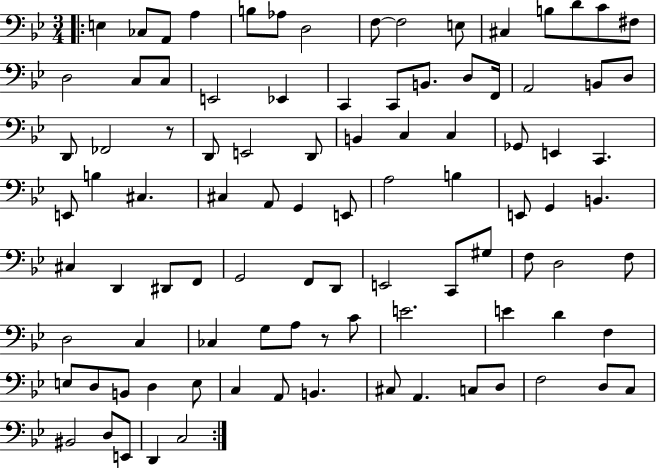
X:1
T:
M:3/4
L:1/8
K:Bb clef=bass
|: =E,2 _C, A,, A,2 | =B, _A, D,4 | F,- F,4 =E, | ^C,2 =B, D =C ^F, |
D,4 C, C, | =E,,4 _E,,2 | C,,2 C,, =B,,3/2 D, F,,/2 | A,,4 =B,, D, |
D,, _F,,4 z | D,, =E,,4 D,, | =B,,2 C,2 C,2 | _G,, =E,,2 C,,3 |
=E,, =B,2 ^C,3 | ^C,2 A,, G,,2 =E,, | A,4 =B,2 | =E,, G,,2 =B,,3 |
^C,2 D,,2 ^D,, F,, | G,,4 F,, D,, | =E,,4 C,, ^G, | F, D,4 F, |
D,4 C,2 | _C,2 G, A, z =C | =E6 | =E2 D2 F,2 |
=E, D, =B,, D,2 =E, | C,2 A,, =B,,3 | ^C, A,,3 =C, D, | F,4 D, C, |
^B,,4 D, =E,, | D,,2 C,4 :|